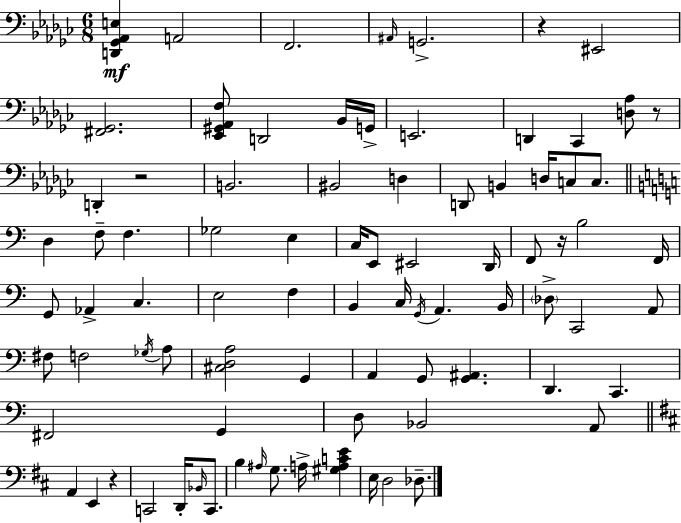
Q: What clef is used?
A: bass